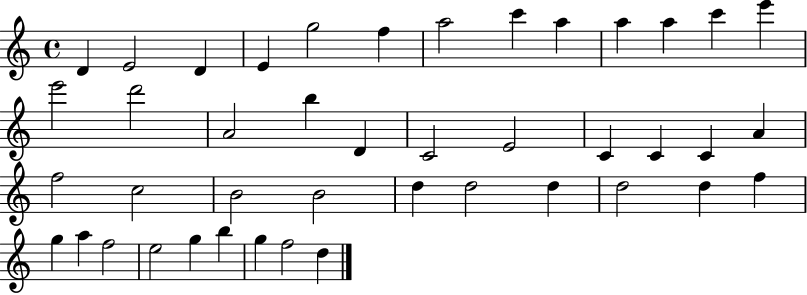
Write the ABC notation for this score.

X:1
T:
M:C
L:1/8
K:C
D2 E4 D2 | E2 g4 f2 | a4 c'2 a2 | a2 a2 c'2 e'2 |
e'4 d'4 | A4 b2 D2 | C4 E4 | C2 C2 C2 A2 |
f4 c4 | B4 B4 | d2 d4 d2 | d4 d2 f2 |
g2 a2 f4 | e4 g2 b2 | g2 f4 d2 |]